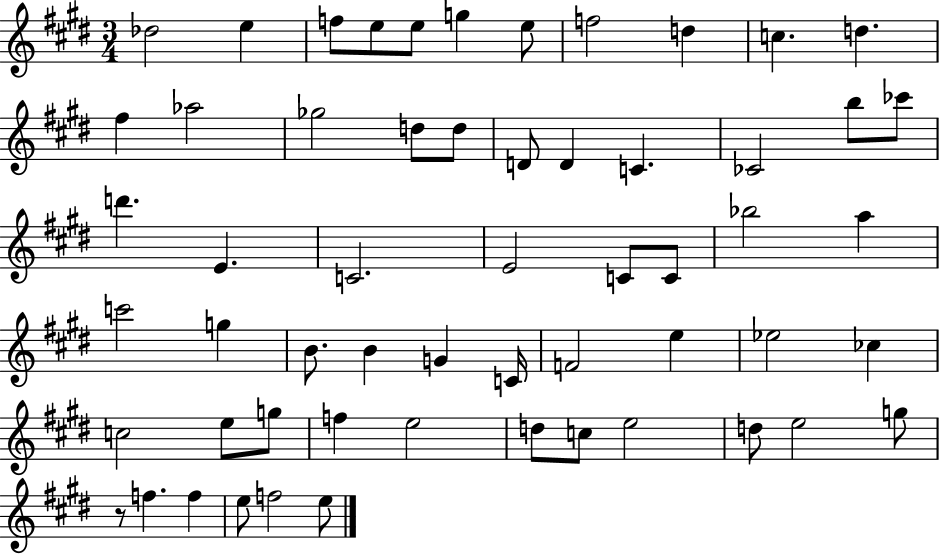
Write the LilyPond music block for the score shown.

{
  \clef treble
  \numericTimeSignature
  \time 3/4
  \key e \major
  des''2 e''4 | f''8 e''8 e''8 g''4 e''8 | f''2 d''4 | c''4. d''4. | \break fis''4 aes''2 | ges''2 d''8 d''8 | d'8 d'4 c'4. | ces'2 b''8 ces'''8 | \break d'''4. e'4. | c'2. | e'2 c'8 c'8 | bes''2 a''4 | \break c'''2 g''4 | b'8. b'4 g'4 c'16 | f'2 e''4 | ees''2 ces''4 | \break c''2 e''8 g''8 | f''4 e''2 | d''8 c''8 e''2 | d''8 e''2 g''8 | \break r8 f''4. f''4 | e''8 f''2 e''8 | \bar "|."
}